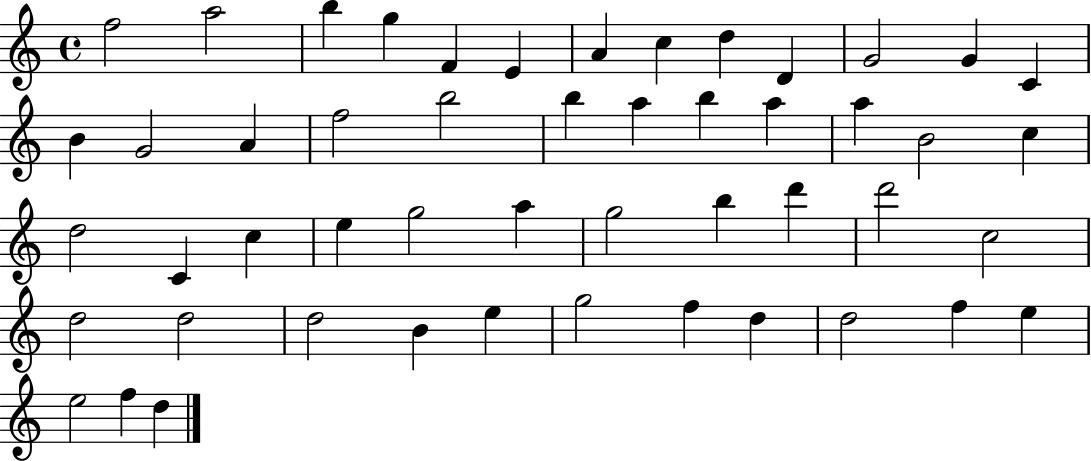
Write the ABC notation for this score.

X:1
T:
M:C
L:1/8
K:C
f4 a4 | b2 g2 F2 E2 | A2 c2 d2 D2 | G4 G2 C2 |
B2 G4 A2 | f4 b4 | b2 a2 b2 a2 | a2 B4 c2 |
d4 C2 c2 | e2 g4 a2 | g4 b2 d'2 | d'4 c4 |
d4 d4 | d4 B2 e2 | g4 f2 d2 | d4 f2 e2 |
e4 f2 d2 |]